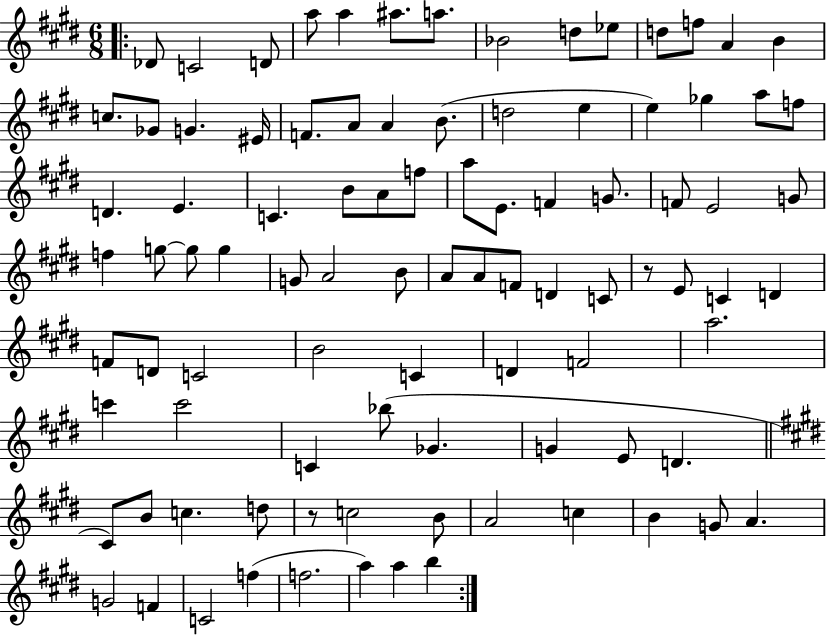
{
  \clef treble
  \numericTimeSignature
  \time 6/8
  \key e \major
  \repeat volta 2 { \bar ".|:" des'8 c'2 d'8 | a''8 a''4 ais''8. a''8. | bes'2 d''8 ees''8 | d''8 f''8 a'4 b'4 | \break c''8. ges'8 g'4. eis'16 | f'8. a'8 a'4 b'8.( | d''2 e''4 | e''4) ges''4 a''8 f''8 | \break d'4. e'4. | c'4. b'8 a'8 f''8 | a''8 e'8. f'4 g'8. | f'8 e'2 g'8 | \break f''4 g''8~ g''8 g''4 | g'8 a'2 b'8 | a'8 a'8 f'8 d'4 c'8 | r8 e'8 c'4 d'4 | \break f'8 d'8 c'2 | b'2 c'4 | d'4 f'2 | a''2. | \break c'''4 c'''2 | c'4 bes''8( ges'4. | g'4 e'8 d'4. | \bar "||" \break \key e \major cis'8) b'8 c''4. d''8 | r8 c''2 b'8 | a'2 c''4 | b'4 g'8 a'4. | \break g'2 f'4 | c'2 f''4( | f''2. | a''4) a''4 b''4 | \break }
}